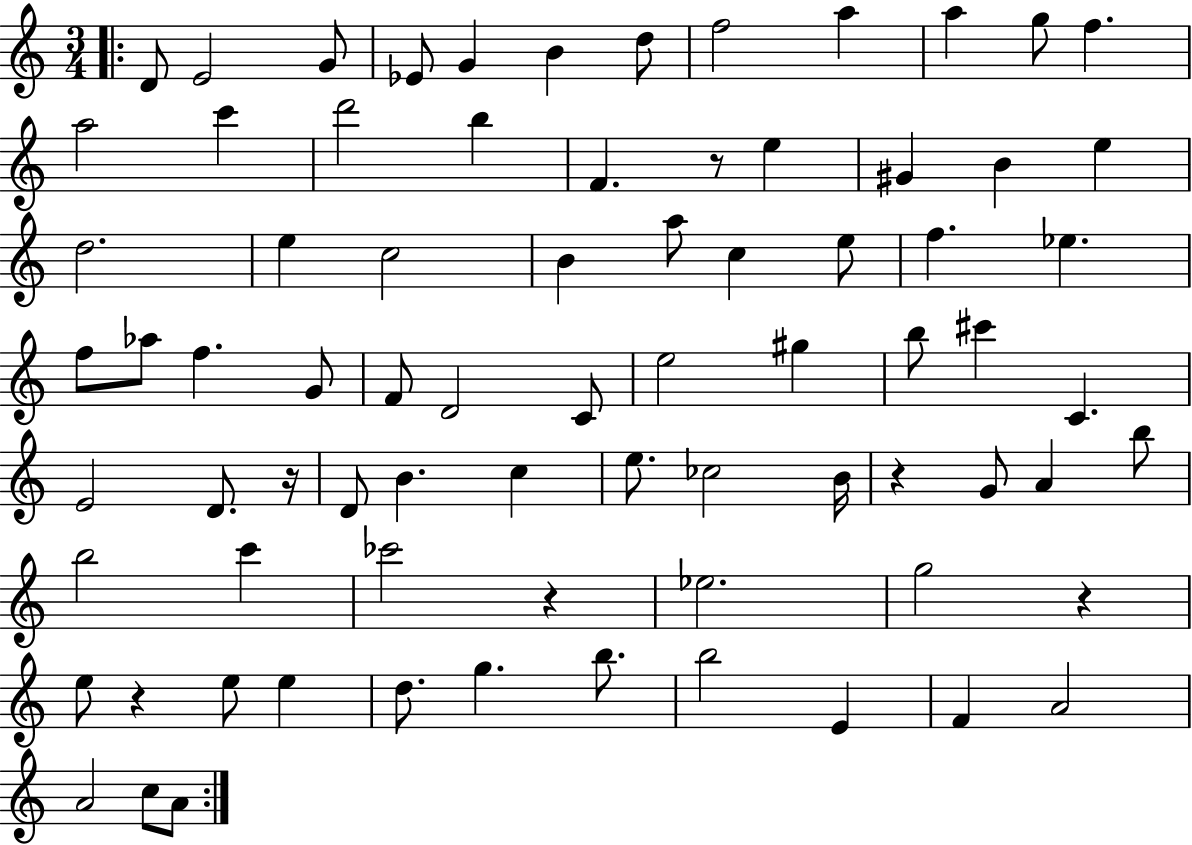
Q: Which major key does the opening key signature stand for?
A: C major